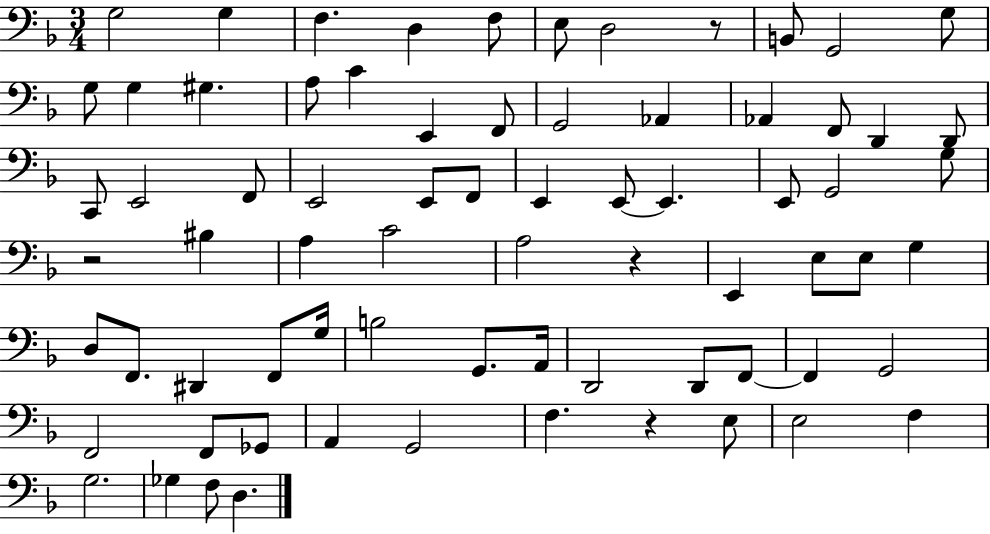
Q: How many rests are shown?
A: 4